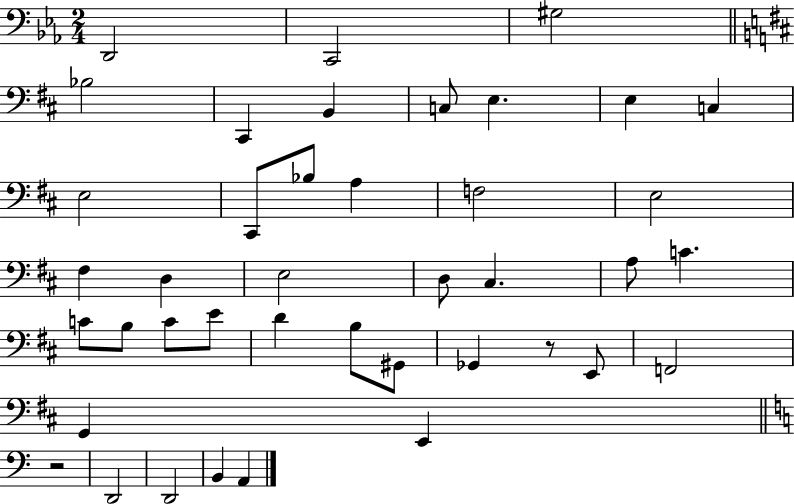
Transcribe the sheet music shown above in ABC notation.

X:1
T:
M:2/4
L:1/8
K:Eb clef=bass
D,,4 | C,,4 | ^G,4 ||
K:D clef=bass
_B,4 | C,,2 B,,2 | =C, E,3 | E,2 =C,2 |
E,4 | C,, _B, A,2 | =F,4 | E,4 |
F,2 D,2 | E,4 | D, C,3 | A, =C3 |
=C B, =C E | D2 B, ^G,, | _G,,2 z E,, | =F,,4 |
G,,2 E,,2 ||
K:C clef=bass
z4 | D,,4 | D,,4 | B,,2 A,,2 |]